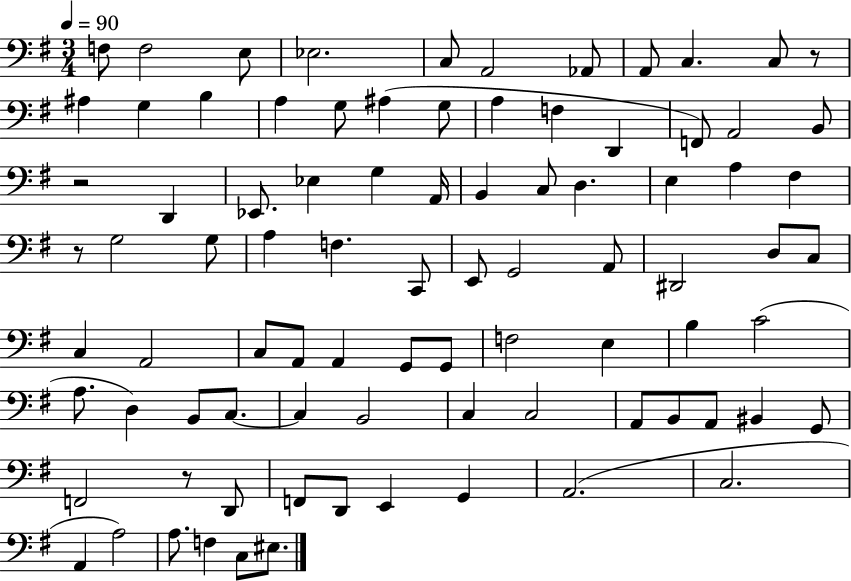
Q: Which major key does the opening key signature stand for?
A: G major